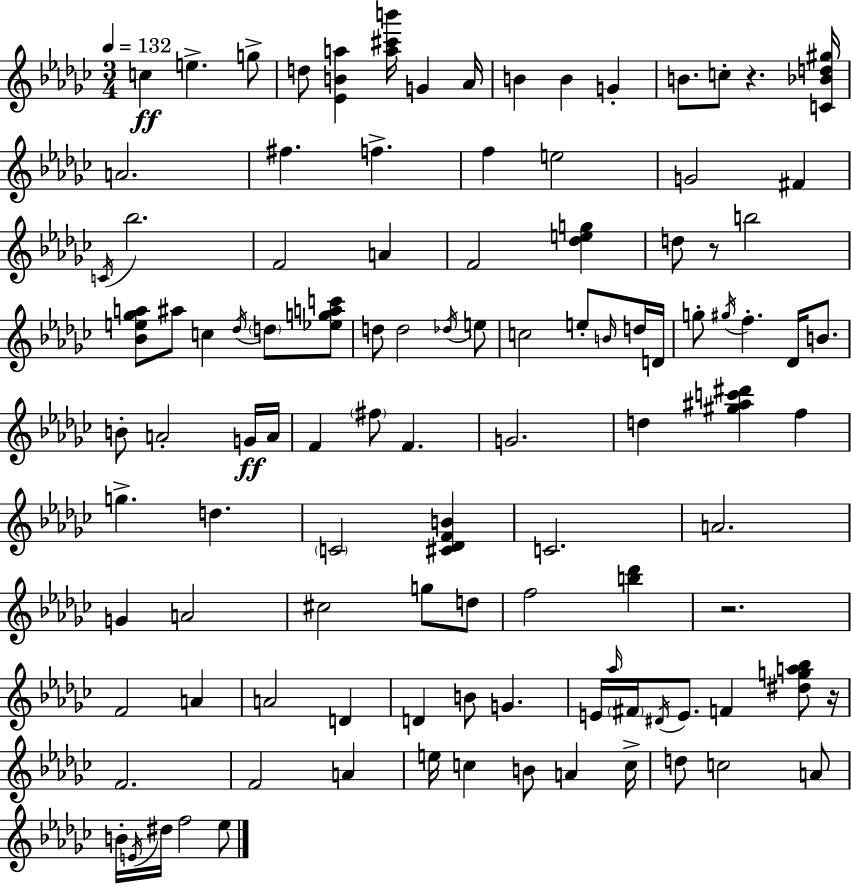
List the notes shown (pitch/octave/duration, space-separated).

C5/q E5/q. G5/e D5/e [Eb4,B4,A5]/q [A5,C#6,B6]/s G4/q Ab4/s B4/q B4/q G4/q B4/e. C5/e R/q. [C4,Bb4,D5,G#5]/s A4/h. F#5/q. F5/q. F5/q E5/h G4/h F#4/q {C4/s} Bb5/h. F4/h A4/q F4/h [Db5,E5,G5]/q D5/e R/e B5/h [Bb4,E5,Gb5,A5]/e A#5/e C5/q {Db5/s} D5/e [Eb5,G5,A5,C6]/e D5/e D5/h {Db5/s} E5/e C5/h E5/e {B4/s} D5/s D4/s G5/e {G#5/s} F5/q. Db4/s B4/e. B4/e A4/h G4/s A4/s F4/q F#5/e F4/q. G4/h. D5/q [G#5,A#5,C6,D#6]/q F5/q G5/q. D5/q. C4/h [C#4,Db4,F4,B4]/q C4/h. A4/h. G4/q A4/h C#5/h G5/e D5/e F5/h [B5,Db6]/q R/h. F4/h A4/q A4/h D4/q D4/q B4/e G4/q. E4/s {Ab5/s} F#4/s {D#4/s} E4/e. F4/q [D#5,G5,A5,Bb5]/e R/s F4/h. F4/h A4/q E5/s C5/q B4/e A4/q C5/s D5/e C5/h A4/e B4/s {E4/s} D#5/s F5/h Eb5/e